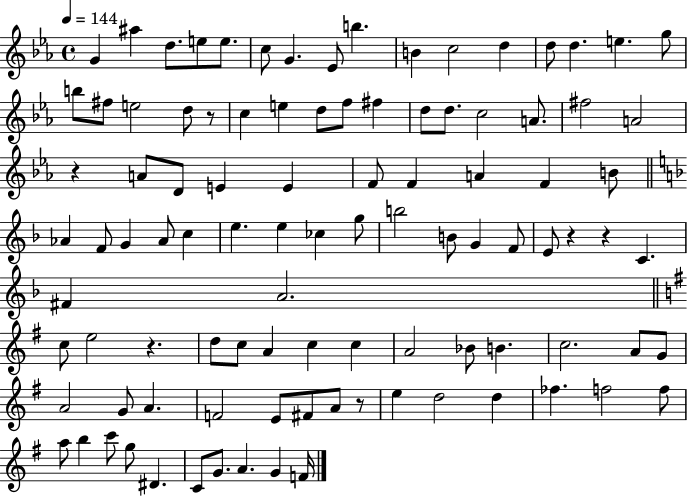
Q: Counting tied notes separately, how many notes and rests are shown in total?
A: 99